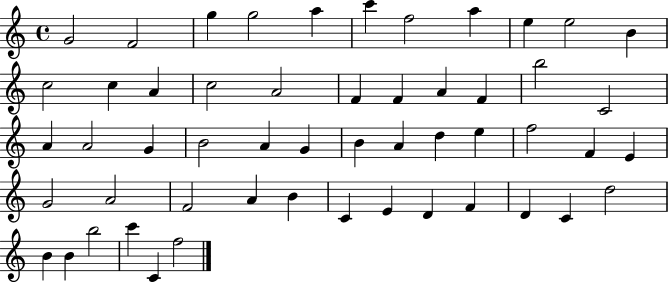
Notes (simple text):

G4/h F4/h G5/q G5/h A5/q C6/q F5/h A5/q E5/q E5/h B4/q C5/h C5/q A4/q C5/h A4/h F4/q F4/q A4/q F4/q B5/h C4/h A4/q A4/h G4/q B4/h A4/q G4/q B4/q A4/q D5/q E5/q F5/h F4/q E4/q G4/h A4/h F4/h A4/q B4/q C4/q E4/q D4/q F4/q D4/q C4/q D5/h B4/q B4/q B5/h C6/q C4/q F5/h